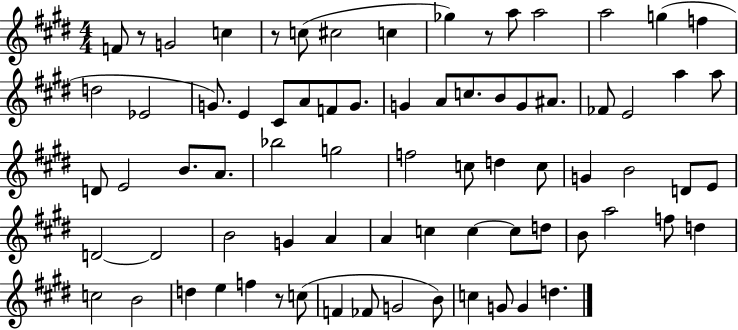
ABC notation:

X:1
T:
M:4/4
L:1/8
K:E
=F z =G4 =c2 | z (=c ^c4 =c2 | _g2) z a a4 | a4 (=g2 =f2 |
=d4 _E4 | =G3/2) E2 C A =F =G3/2 | =G2 A =c3/2 B =G ^A3/2 | _F E4 a2 a |
=D E4 B3/2 A3/2 | _b4 =g4 | =f4 =c =d2 =c | =G2 B4 =D E |
=D4- =D4 | B4 =G2 A2 | A2 =c2 =c2- =c =d | B a4 =f =d2 |
=c4 B4 | =d2 e2 =f2 z (=c | =F2 _F =G4 B) | =c2 =G =G2 =d3 |]